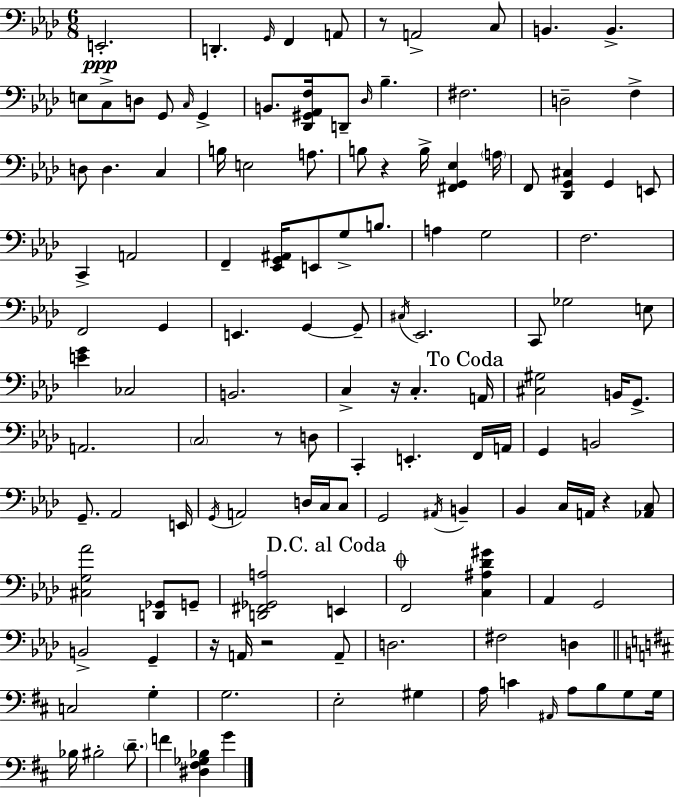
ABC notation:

X:1
T:
M:6/8
L:1/8
K:Fm clef=bass
!ppp!.=E,,6 | .=D,,3 {G,,/2} F,,2 =A,, | z !accent!=A,,4 C, | =B,,3 !accent!=B,,3 |
=E, !accent!C, =D, G,, {C,/2} !accent!G,,2 | =B,,3/2 [D,,^G,,A,,F,]/2 !tenuto!=D,, {_D,/2} !tenuto!_B,3 | ^F,6 | !tenuto!=D,4 !accent!F,2 |
=D, =D,3 C,2 | =B,/2 =E,4 =A,3/2 | =B, z2 !accent!=B,/2 [^F,,G,,E,]2 =A,/2 | F,, [D,,G,,^C,]2 G,,2 =E,, |
!accent!C,,2 =A,,4 | !tenuto!F,,2 [E,,G,,^A,,]/2 =E,, !accent!G, =B,3/2 | =A,2 G,4 | F,6 |
F,,4 G,,2 | =E,,3 G,,2- !tenuto!G,, | {/^C,/2} E,,6 | C,, _G,4 =E, |
[=EG]2 _C,4 | =B,,6 | !accent!C,2 z/2 .C,3 =A,,/2 "^To Coda"| [^C,^G,]4 =B,,/2 !accent!=G,,3/2 |
=A,,6 | C,4 z =D, | .C,,2 .=E,,3 F,,/2 =A,,/2 | G,,2 =B,,4 |
!tenuto!G,,3/2 A,,4 =E,,/2 | {/G,,/2} =A,,4 =D,/2 C,/2 C, | G,,4 {/^A,,/2} !tenuto!=B,,2 | B,,2 C,/2 =A,,/2 z2 [_A,,C,] |
[^C,G,A]4 [=D,,_G,,] !tenuto!=G,, | [=D,,^F,,_G,,=A,]4 =E,,2 "^D.C. al Coda"| !coda!F,,4 [C,^A,D^G]2 | A,,2 G,,4 |
!accent!=B,,4 !tenuto!G,,2 | z/2 =A,,/2 z4 !tenuto!=A,, | =D,6 | ^F,4 =D,2 ||
K:Bm clef=bass
=C,4 .G,2 | G,6 | .E,4 ^G,2 | A,/2 =C2 {^A,,/2} =A, B, G, G,/2 |
_B,/2 .^B,4 !tenuto!D3/2 | =F2 [^D,^F,_G,_B,]2 =G2 |]